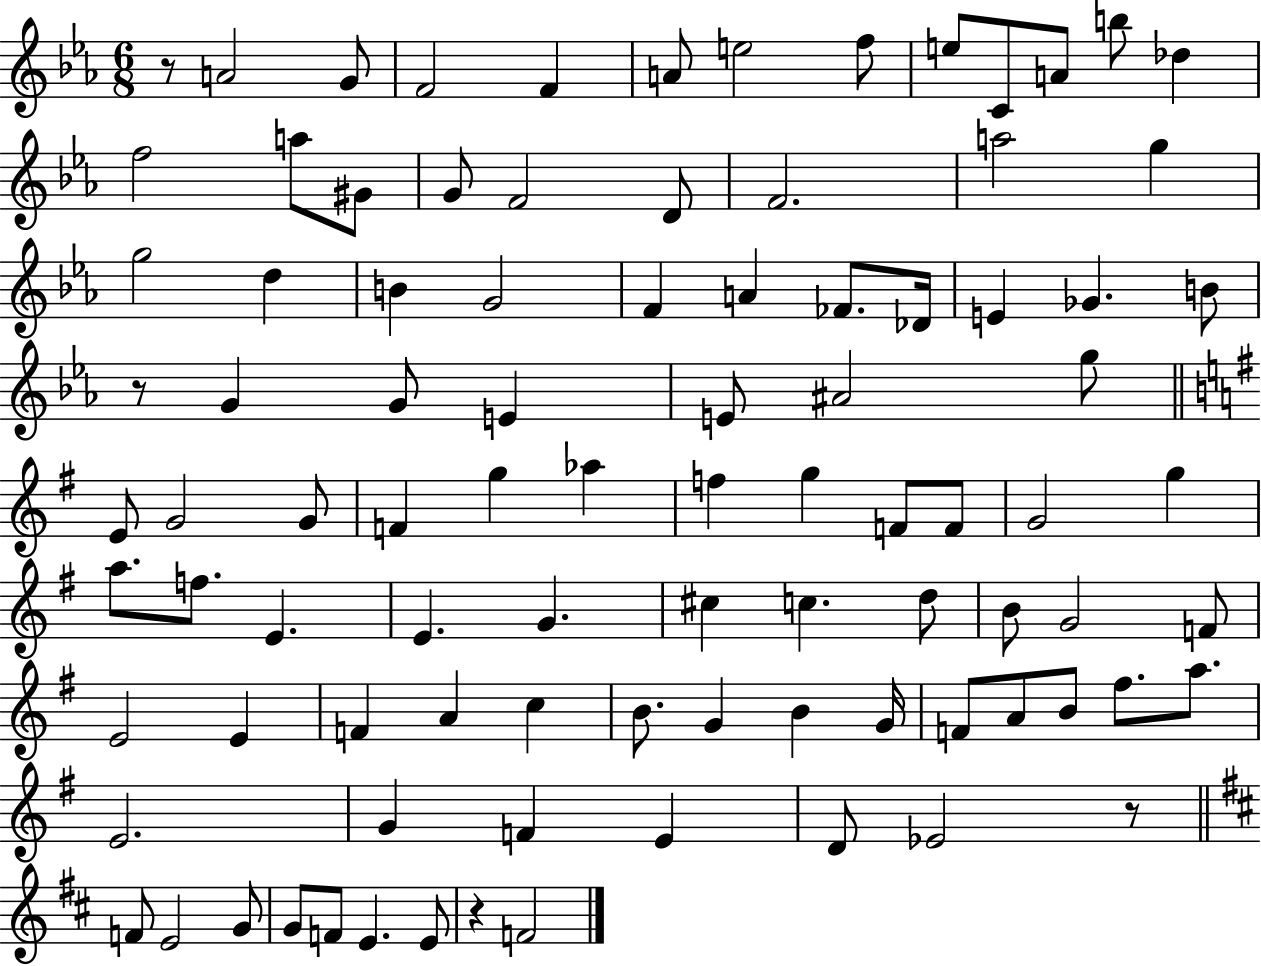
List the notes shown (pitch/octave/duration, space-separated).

R/e A4/h G4/e F4/h F4/q A4/e E5/h F5/e E5/e C4/e A4/e B5/e Db5/q F5/h A5/e G#4/e G4/e F4/h D4/e F4/h. A5/h G5/q G5/h D5/q B4/q G4/h F4/q A4/q Fb4/e. Db4/s E4/q Gb4/q. B4/e R/e G4/q G4/e E4/q E4/e A#4/h G5/e E4/e G4/h G4/e F4/q G5/q Ab5/q F5/q G5/q F4/e F4/e G4/h G5/q A5/e. F5/e. E4/q. E4/q. G4/q. C#5/q C5/q. D5/e B4/e G4/h F4/e E4/h E4/q F4/q A4/q C5/q B4/e. G4/q B4/q G4/s F4/e A4/e B4/e F#5/e. A5/e. E4/h. G4/q F4/q E4/q D4/e Eb4/h R/e F4/e E4/h G4/e G4/e F4/e E4/q. E4/e R/q F4/h